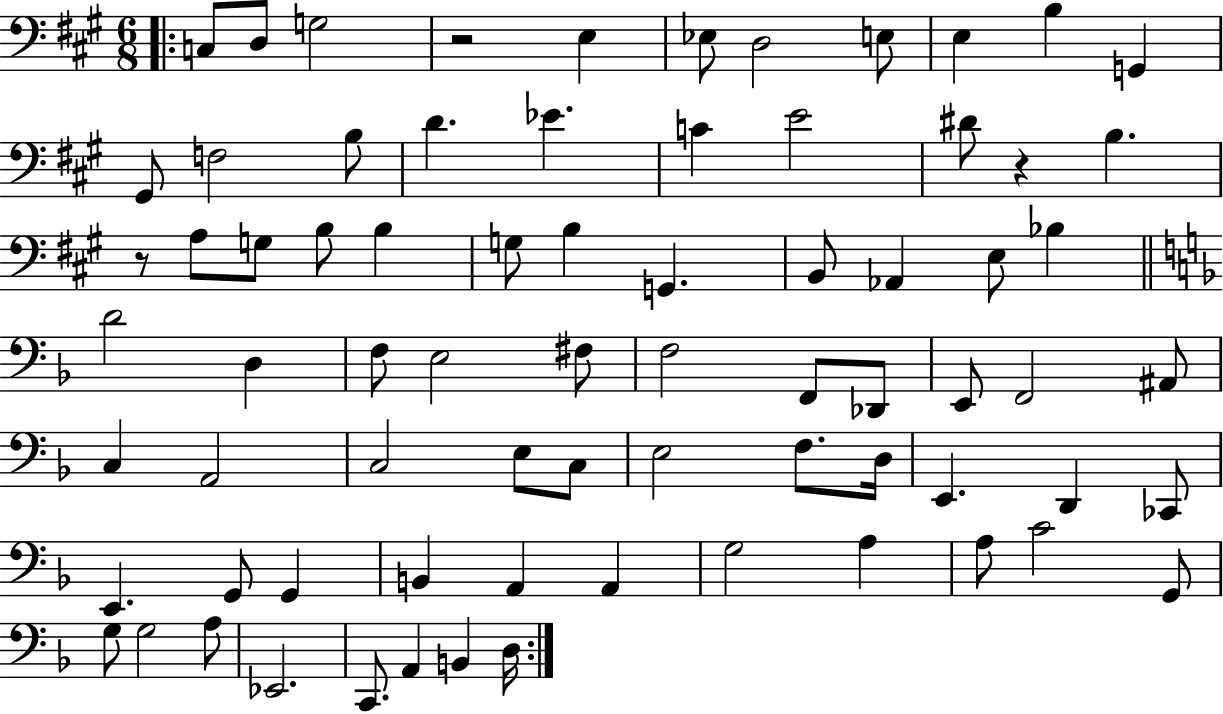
{
  \clef bass
  \numericTimeSignature
  \time 6/8
  \key a \major
  \repeat volta 2 { \bar ".|:" c8 d8 g2 | r2 e4 | ees8 d2 e8 | e4 b4 g,4 | \break gis,8 f2 b8 | d'4. ees'4. | c'4 e'2 | dis'8 r4 b4. | \break r8 a8 g8 b8 b4 | g8 b4 g,4. | b,8 aes,4 e8 bes4 | \bar "||" \break \key d \minor d'2 d4 | f8 e2 fis8 | f2 f,8 des,8 | e,8 f,2 ais,8 | \break c4 a,2 | c2 e8 c8 | e2 f8. d16 | e,4. d,4 ces,8 | \break e,4. g,8 g,4 | b,4 a,4 a,4 | g2 a4 | a8 c'2 g,8 | \break g8 g2 a8 | ees,2. | c,8. a,4 b,4 d16 | }
}